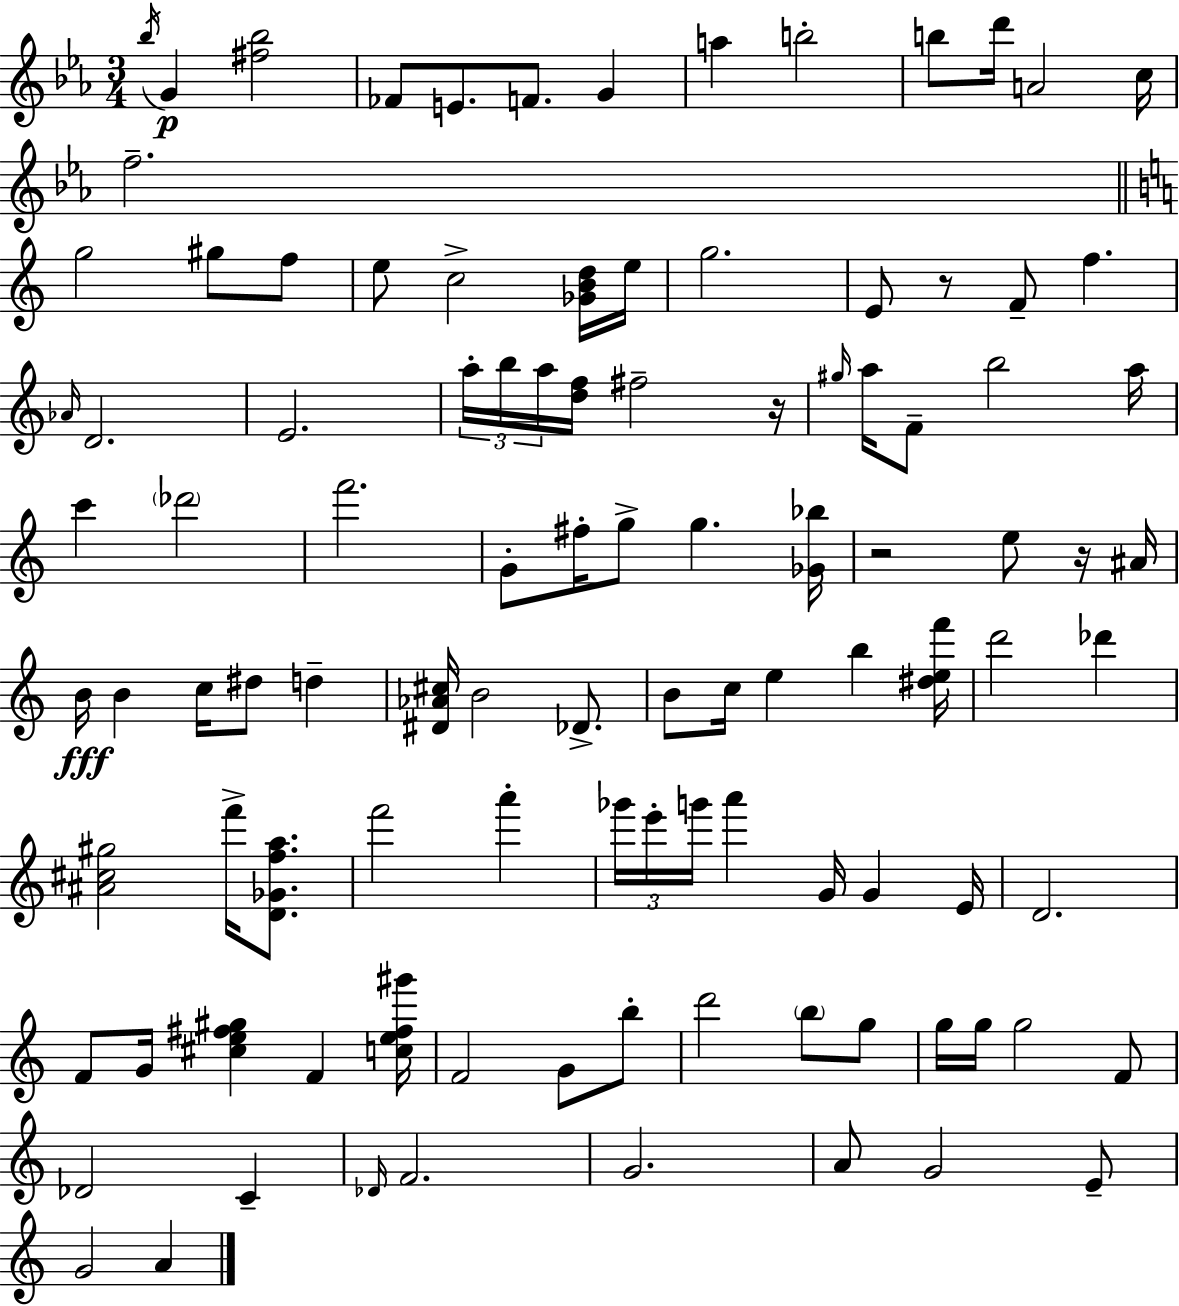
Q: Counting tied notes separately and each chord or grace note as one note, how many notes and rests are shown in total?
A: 105